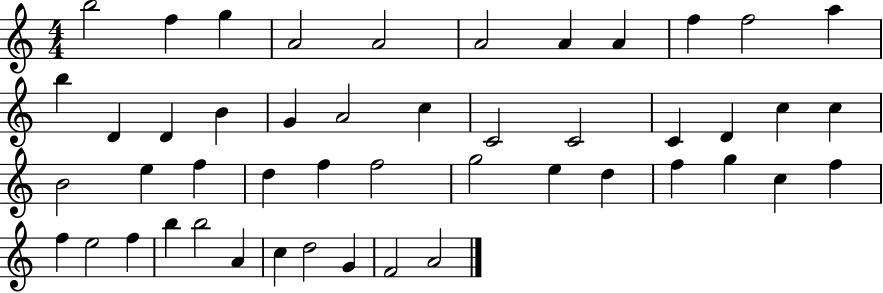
X:1
T:
M:4/4
L:1/8
K:C
b4 f2 g2 | A4 A4 | A4 A2 A2 | f2 f4 a2 |
b2 D2 D2 B2 | G2 A4 c2 | C4 C4 | C2 D2 c2 c2 |
B4 e2 f2 | d2 f2 f4 | g4 e2 d2 | f2 g2 c2 f2 |
f2 e4 f2 | b2 b4 A2 | c2 d4 G2 | F4 A4 |]